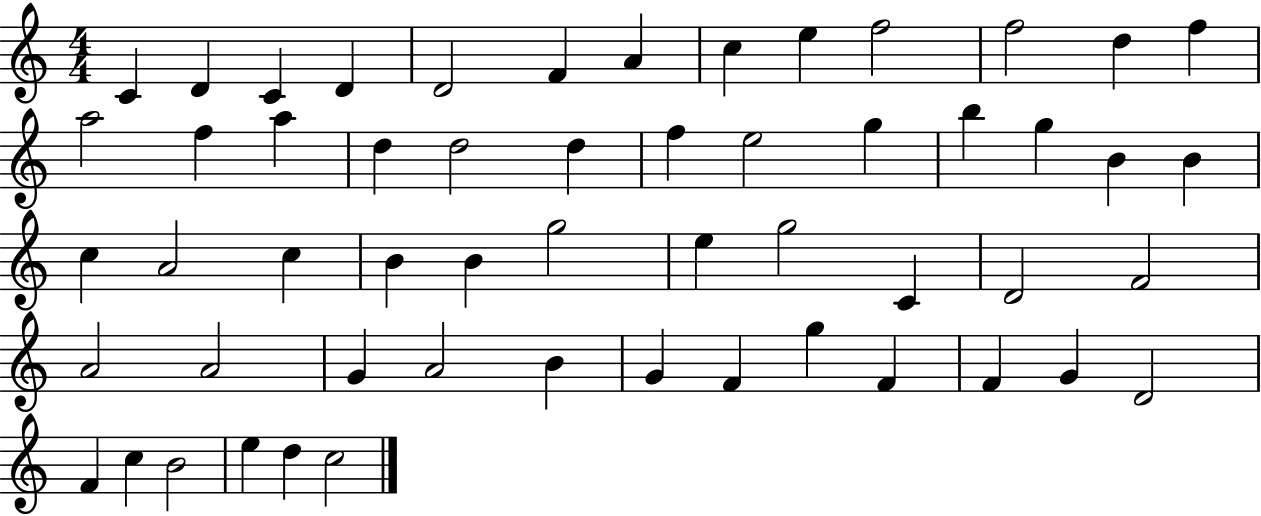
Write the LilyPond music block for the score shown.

{
  \clef treble
  \numericTimeSignature
  \time 4/4
  \key c \major
  c'4 d'4 c'4 d'4 | d'2 f'4 a'4 | c''4 e''4 f''2 | f''2 d''4 f''4 | \break a''2 f''4 a''4 | d''4 d''2 d''4 | f''4 e''2 g''4 | b''4 g''4 b'4 b'4 | \break c''4 a'2 c''4 | b'4 b'4 g''2 | e''4 g''2 c'4 | d'2 f'2 | \break a'2 a'2 | g'4 a'2 b'4 | g'4 f'4 g''4 f'4 | f'4 g'4 d'2 | \break f'4 c''4 b'2 | e''4 d''4 c''2 | \bar "|."
}